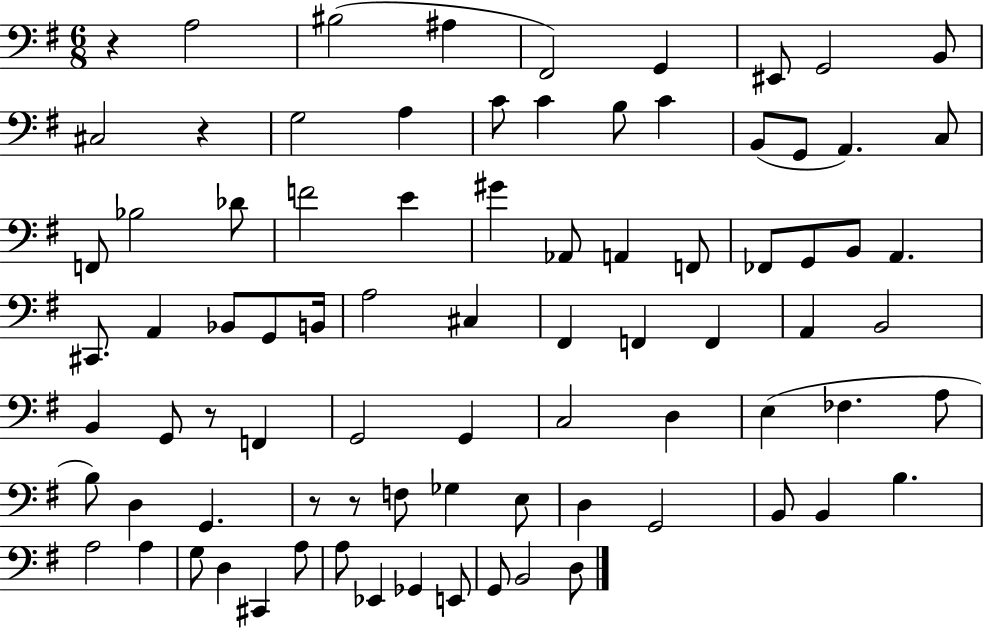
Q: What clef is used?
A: bass